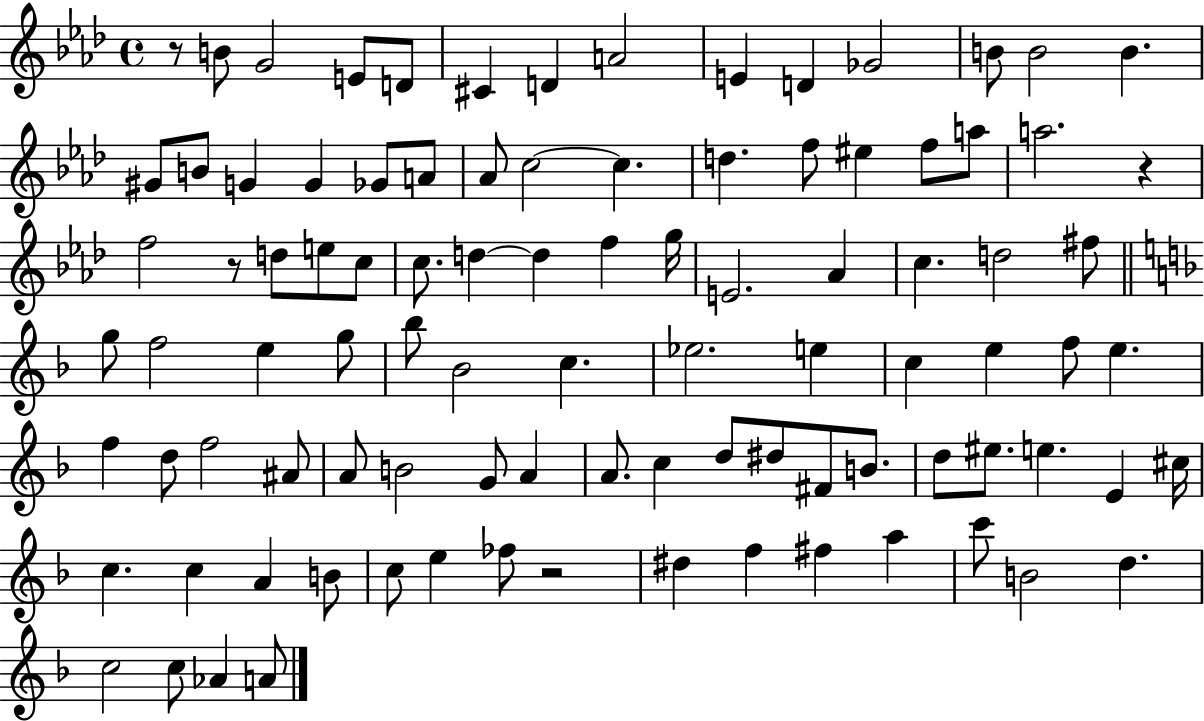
R/e B4/e G4/h E4/e D4/e C#4/q D4/q A4/h E4/q D4/q Gb4/h B4/e B4/h B4/q. G#4/e B4/e G4/q G4/q Gb4/e A4/e Ab4/e C5/h C5/q. D5/q. F5/e E#5/q F5/e A5/e A5/h. R/q F5/h R/e D5/e E5/e C5/e C5/e. D5/q D5/q F5/q G5/s E4/h. Ab4/q C5/q. D5/h F#5/e G5/e F5/h E5/q G5/e Bb5/e Bb4/h C5/q. Eb5/h. E5/q C5/q E5/q F5/e E5/q. F5/q D5/e F5/h A#4/e A4/e B4/h G4/e A4/q A4/e. C5/q D5/e D#5/e F#4/e B4/e. D5/e E#5/e. E5/q. E4/q C#5/s C5/q. C5/q A4/q B4/e C5/e E5/q Fb5/e R/h D#5/q F5/q F#5/q A5/q C6/e B4/h D5/q. C5/h C5/e Ab4/q A4/e